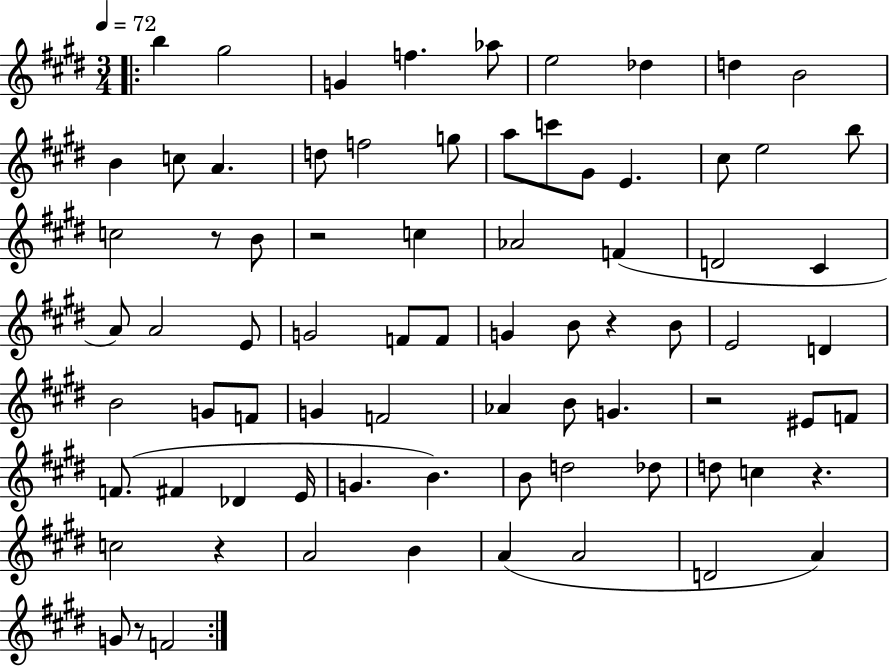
X:1
T:
M:3/4
L:1/8
Q:1/4=72
K:E
|: b2 g4 | =G2 =f3 _a | e4 _d2 | =d2 B4 |
B2 =c A3 | =d =f4 =g | a =c' G E3 | c e4 b |
=c4 z B | z4 =c2 | _A4 (=F2 | =D4 C2 |
A) A4 E | =G4 =F =F | =G2 B z2 B | E4 =D2 |
B4 =G =F | =G2 =F4 | _A2 B =G3 | z4 ^E =F |
(=F3/2 ^F2 _D2 E/2 | =G3 B3) | B =d4 _d | =d =c2 z3 |
=c4 z2 | A4 B2 | (A2 A4 | =D4 A2) |
=G z =F4 :|